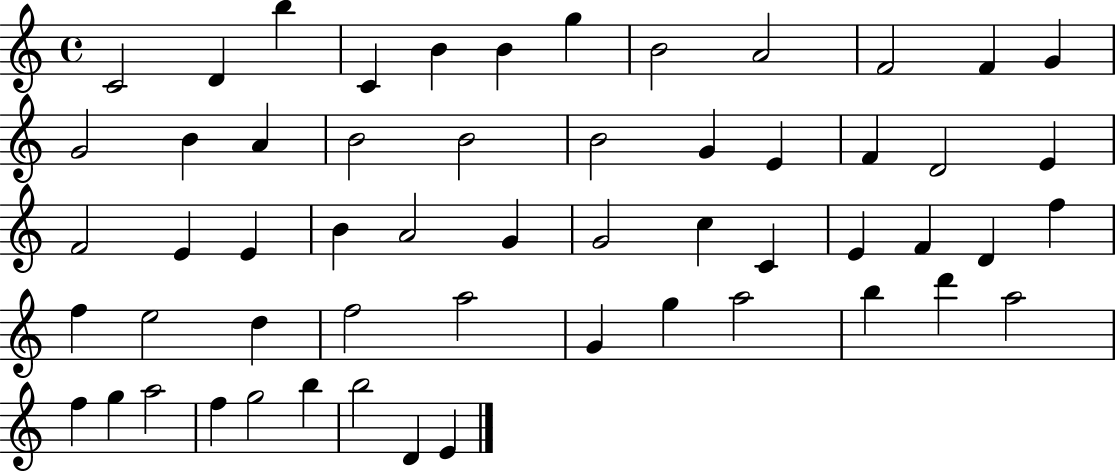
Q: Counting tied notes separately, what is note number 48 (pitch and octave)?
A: F5